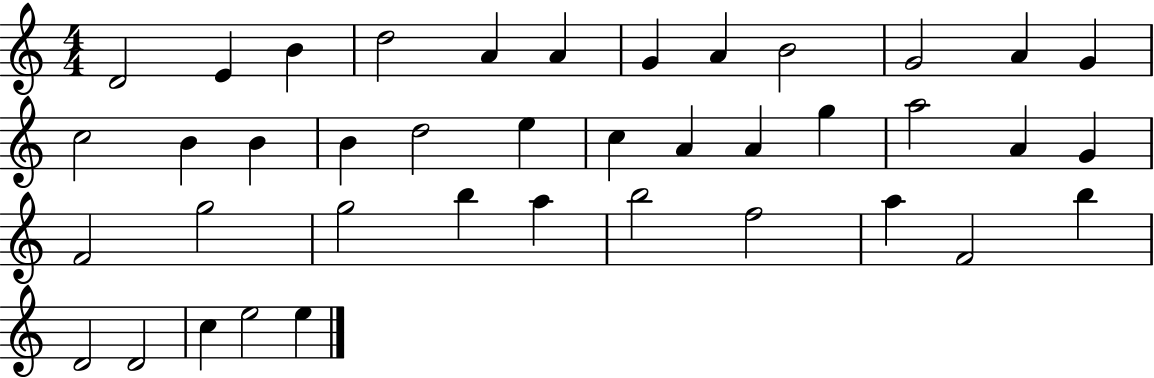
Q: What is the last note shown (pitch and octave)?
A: E5